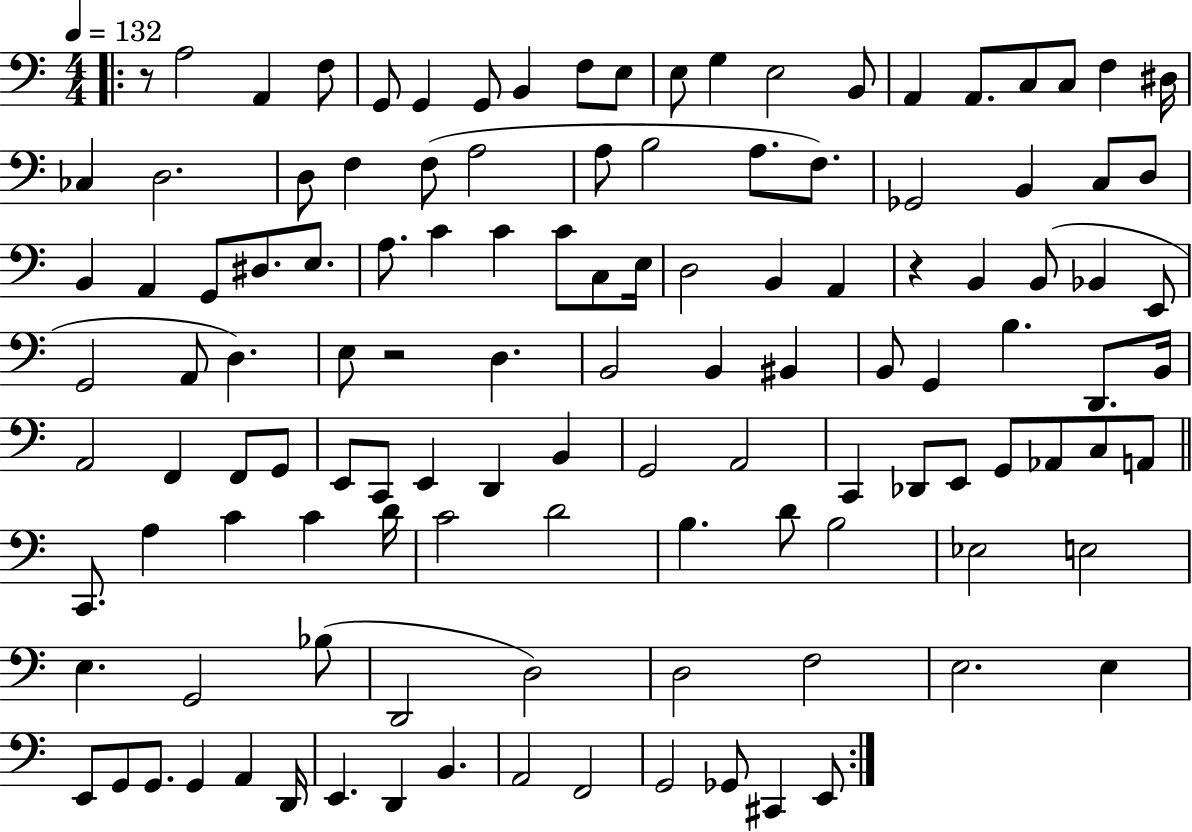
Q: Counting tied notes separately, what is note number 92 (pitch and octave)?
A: B3